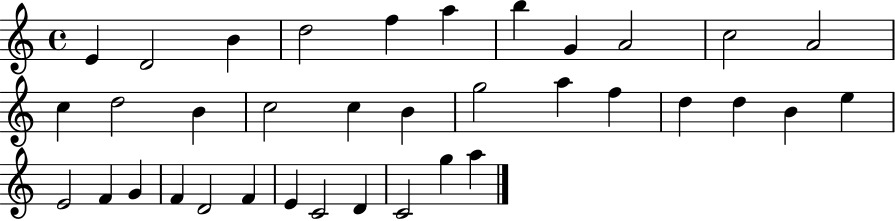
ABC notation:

X:1
T:
M:C
L:1/8
K:C
E2 D4 B2 | d4 f2 a2 | b2 G2 A4 | c4 A4 |
c2 d4 B2 | c4 c2 B2 | g4 a2 f2 | d2 d2 B2 e2 |
E4 F2 G2 | F2 D4 F2 | E2 C4 D2 | C4 g2 a2 |]